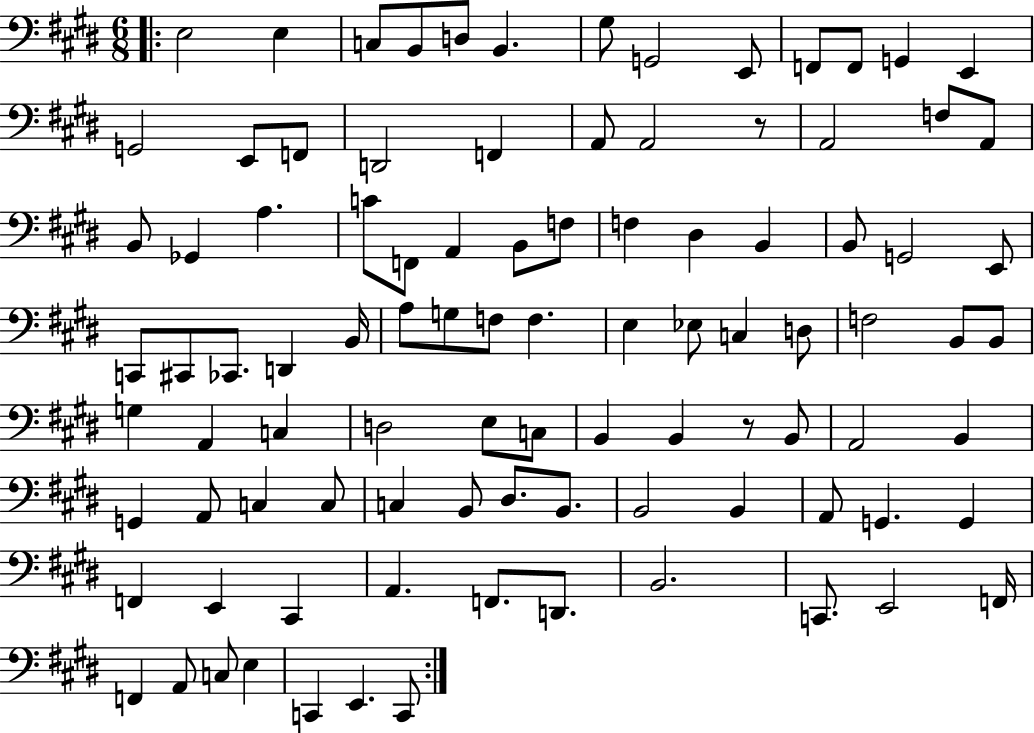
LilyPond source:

{
  \clef bass
  \numericTimeSignature
  \time 6/8
  \key e \major
  \repeat volta 2 { \bar ".|:" e2 e4 | c8 b,8 d8 b,4. | gis8 g,2 e,8 | f,8 f,8 g,4 e,4 | \break g,2 e,8 f,8 | d,2 f,4 | a,8 a,2 r8 | a,2 f8 a,8 | \break b,8 ges,4 a4. | c'8 f,8 a,4 b,8 f8 | f4 dis4 b,4 | b,8 g,2 e,8 | \break c,8 cis,8 ces,8. d,4 b,16 | a8 g8 f8 f4. | e4 ees8 c4 d8 | f2 b,8 b,8 | \break g4 a,4 c4 | d2 e8 c8 | b,4 b,4 r8 b,8 | a,2 b,4 | \break g,4 a,8 c4 c8 | c4 b,8 dis8. b,8. | b,2 b,4 | a,8 g,4. g,4 | \break f,4 e,4 cis,4 | a,4. f,8. d,8. | b,2. | c,8. e,2 f,16 | \break f,4 a,8 c8 e4 | c,4 e,4. c,8 | }
}